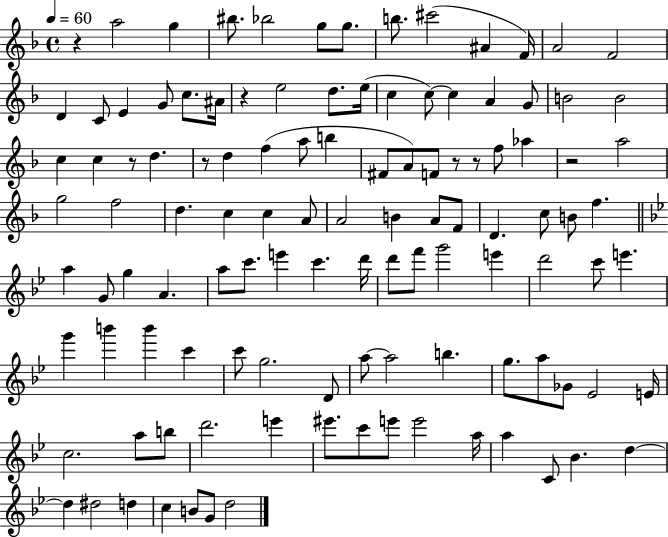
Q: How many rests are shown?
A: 7